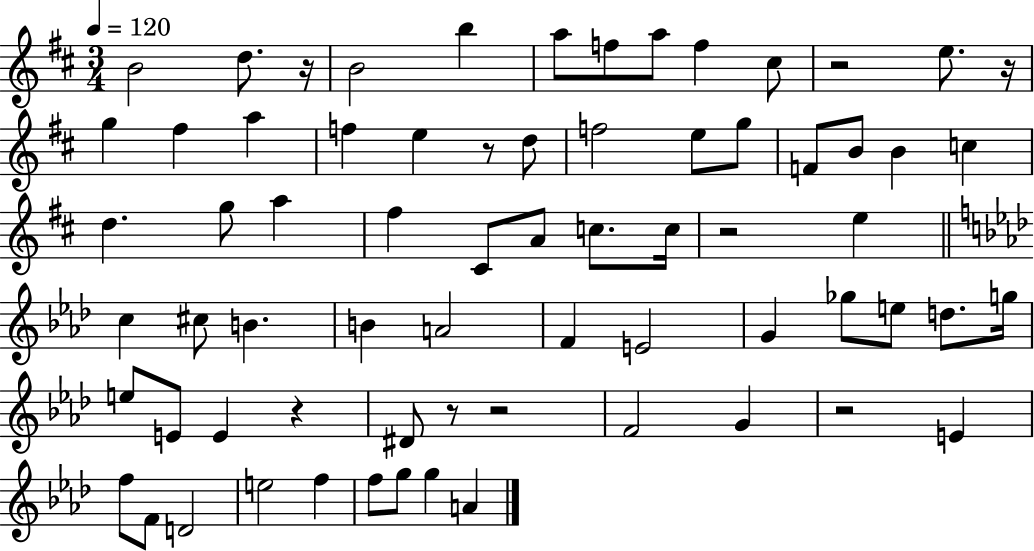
X:1
T:
M:3/4
L:1/8
Q:1/4=120
K:D
B4 d3/2 z/2 | B4 b2 | a =f a =f2 c | z4 e3/2 z/2 |
g2 f2 a2 | =f2 e2 z d | =f4 e g | =F B B2 =c2 |
d3 g a2 | f2 C A =c3/2 =c/2 | z4 e2 ||
K:Ab
c2 ^c =B3 | =B2 =A4 | F2 =E4 | G2 _g =e =d3/2 =g/2 |
=e =E =E2 z2 | ^D z z4 | F4 G2 | z4 =E2 |
f F =D4 | =e4 f2 | f g g2 =A2 |]